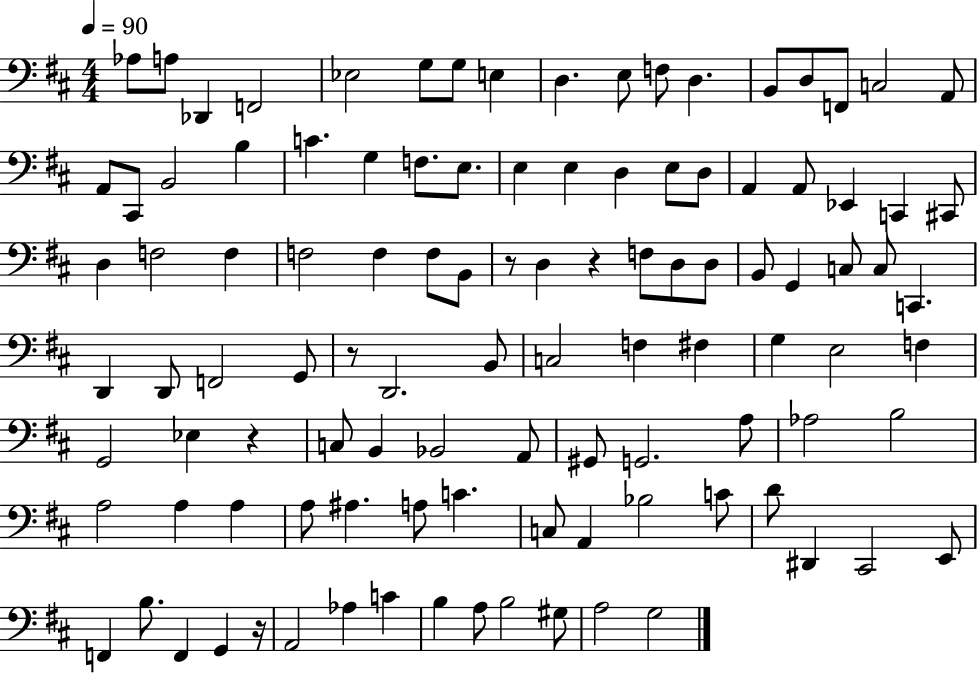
{
  \clef bass
  \numericTimeSignature
  \time 4/4
  \key d \major
  \tempo 4 = 90
  aes8 a8 des,4 f,2 | ees2 g8 g8 e4 | d4. e8 f8 d4. | b,8 d8 f,8 c2 a,8 | \break a,8 cis,8 b,2 b4 | c'4. g4 f8. e8. | e4 e4 d4 e8 d8 | a,4 a,8 ees,4 c,4 cis,8 | \break d4 f2 f4 | f2 f4 f8 b,8 | r8 d4 r4 f8 d8 d8 | b,8 g,4 c8 c8 c,4. | \break d,4 d,8 f,2 g,8 | r8 d,2. b,8 | c2 f4 fis4 | g4 e2 f4 | \break g,2 ees4 r4 | c8 b,4 bes,2 a,8 | gis,8 g,2. a8 | aes2 b2 | \break a2 a4 a4 | a8 ais4. a8 c'4. | c8 a,4 bes2 c'8 | d'8 dis,4 cis,2 e,8 | \break f,4 b8. f,4 g,4 r16 | a,2 aes4 c'4 | b4 a8 b2 gis8 | a2 g2 | \break \bar "|."
}